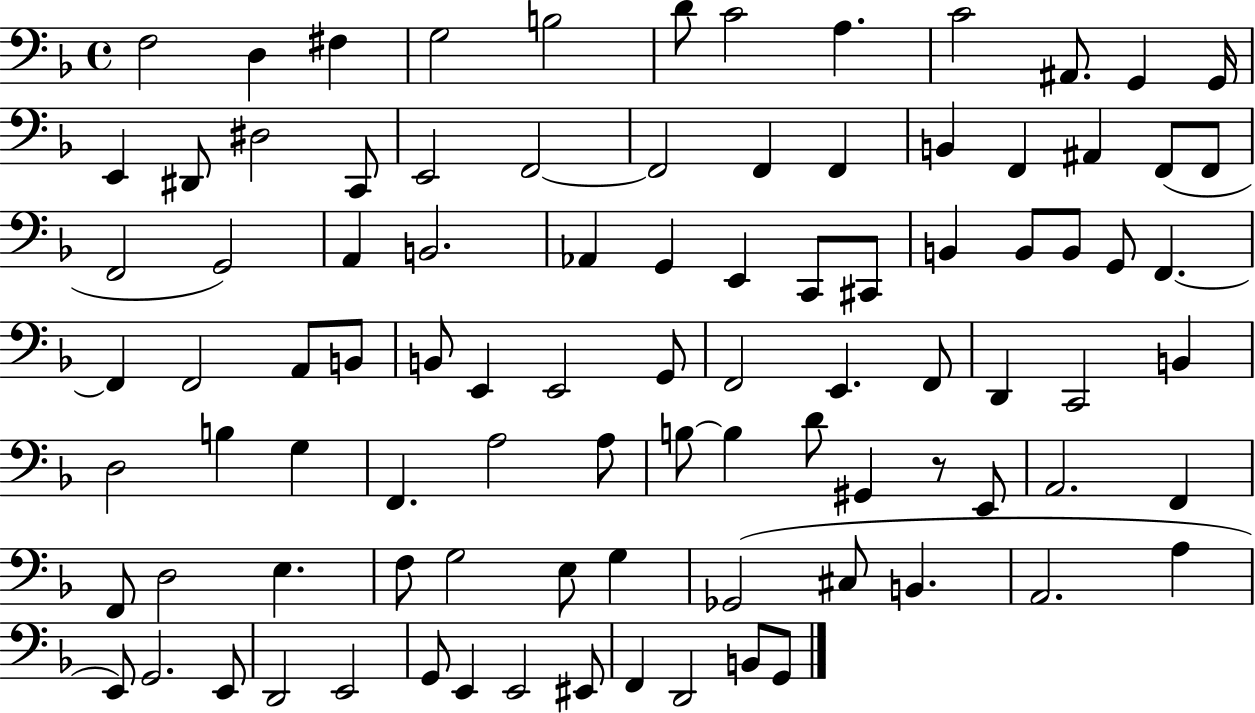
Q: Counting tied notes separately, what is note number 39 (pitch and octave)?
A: G2